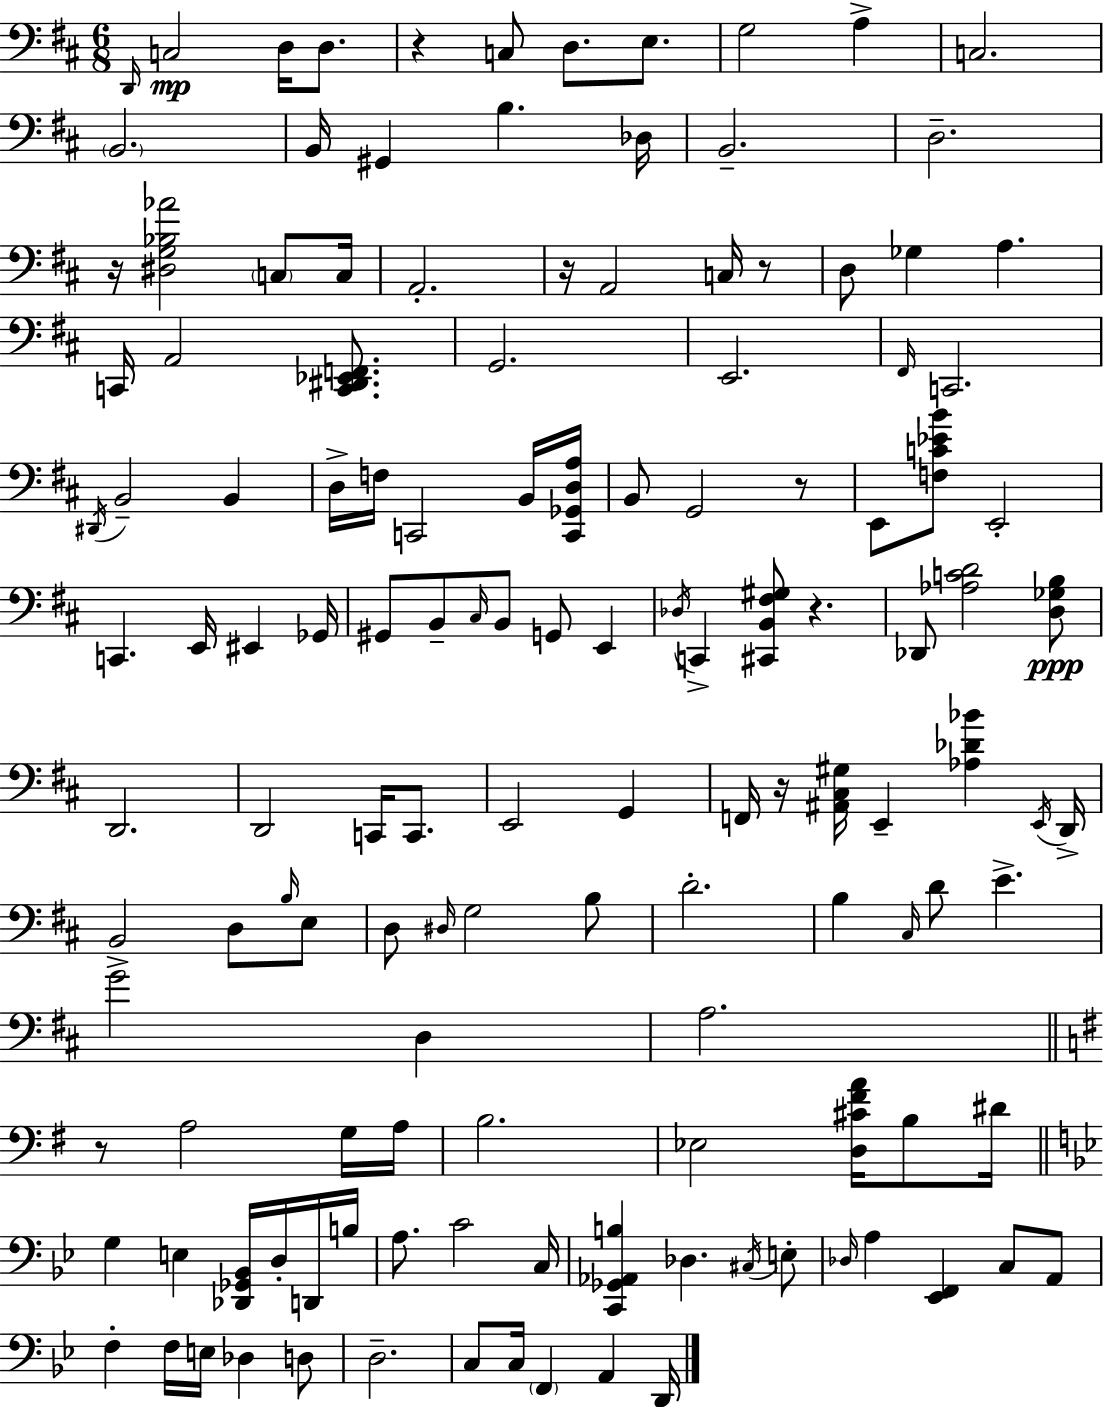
{
  \clef bass
  \numericTimeSignature
  \time 6/8
  \key d \major
  \grace { d,16 }\mp c2 d16 d8. | r4 c8 d8. e8. | g2 a4-> | c2. | \break \parenthesize b,2. | b,16 gis,4 b4. des16 | b,2.-- | d2.-- | \break r16 <dis g bes aes'>2 \parenthesize c8 c16 | a,2.-. | r16 a,2 c16 r8 | d8 ges4 a4. | \break c,16 a,2 <c, dis, ees, f,>8. | g,2. | e,2. | \grace { fis,16 } c,2. | \break \acciaccatura { dis,16 } b,2-- b,4 | d16-> f16 c,2 b,16 <c, ges, d a>16 | b,8 g,2 r8 | e,8 <f c' ees' b'>8 e,2-. | \break c,4. e,16 eis,4 ges,16 | gis,8 b,8-- \grace { cis16 } b,8 g,8 e,4 | \acciaccatura { des16 } c,4-> <cis, b, fis gis>8 r4. | des,8 <aes c' d'>2 <d ges b>8\ppp | \break d,2. | d,2 c,16 c,8. | e,2 g,4 | f,16 r16 <ais, cis gis>16 e,4-- <aes des' bes'>4 \acciaccatura { e,16 } d,16-> | \break b,2-> d8 \grace { b16 } e8 | d8 \grace { dis16 } g2 b8 | d'2.-. | b4 \grace { cis16 } d'8 e'4.-> | \break g'2 d4 | a2. | \bar "||" \break \key e \minor r8 a2 g16 a16 | b2. | ees2 <d cis' fis' a'>16 b8 dis'16 | \bar "||" \break \key bes \major g4 e4 <des, ges, bes,>16 d16-. d,16 b16 | a8. c'2 c16 | <c, ges, aes, b>4 des4. \acciaccatura { cis16 } e8-. | \grace { des16 } a4 <ees, f,>4 c8 a,8 | \break f4-. f16 e16 des4 d8 | d2.-- | c8 c16 \parenthesize f,4 a,4 d,16 | \bar "|."
}